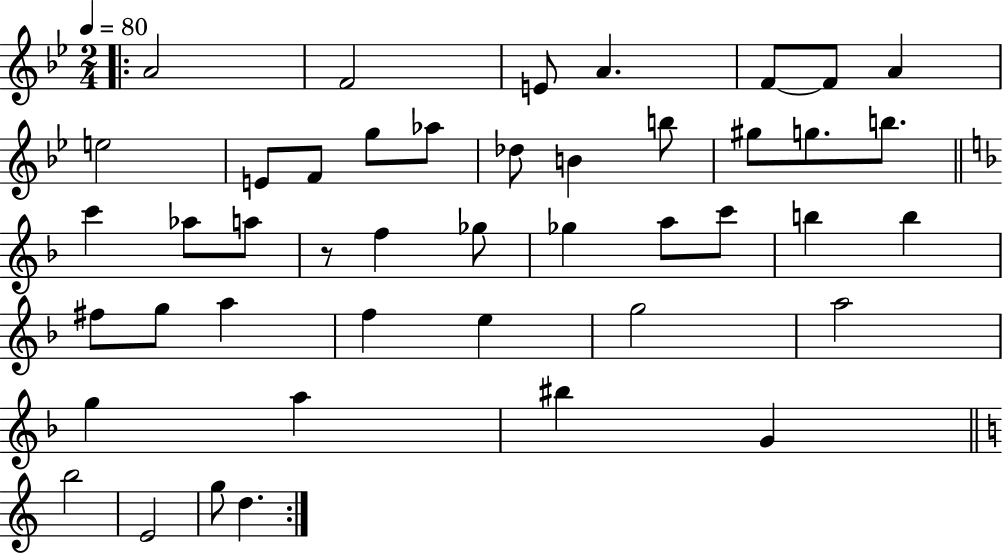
A4/h F4/h E4/e A4/q. F4/e F4/e A4/q E5/h E4/e F4/e G5/e Ab5/e Db5/e B4/q B5/e G#5/e G5/e. B5/e. C6/q Ab5/e A5/e R/e F5/q Gb5/e Gb5/q A5/e C6/e B5/q B5/q F#5/e G5/e A5/q F5/q E5/q G5/h A5/h G5/q A5/q B#5/q G4/q B5/h E4/h G5/e D5/q.